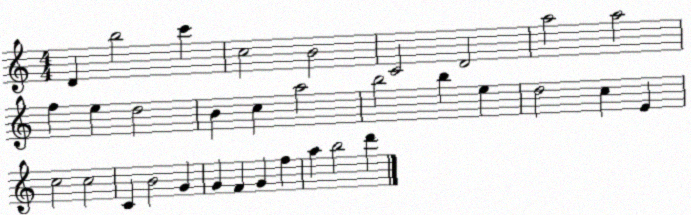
X:1
T:
M:4/4
L:1/8
K:C
D2 b4 c'2 | c4 B4 | C4 D4 | a4 a4 |
f2 e2 d4 | B2 c2 a4 | b4 b2 e2 | d4 c2 E2 |
c4 c4 | C2 B4 G2 | G2 F2 G2 f2 | a2 b4 d'2 |]